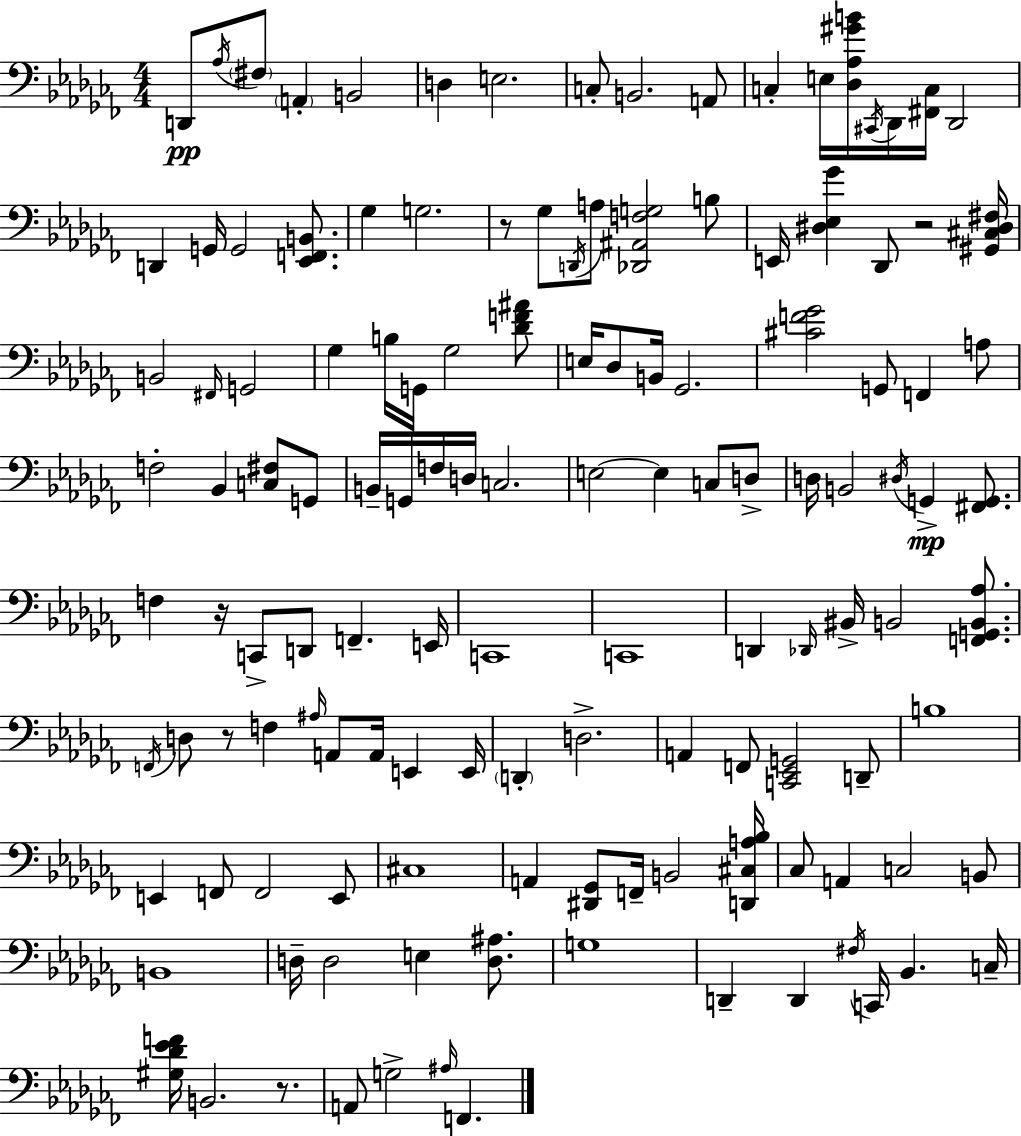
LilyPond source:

{
  \clef bass
  \numericTimeSignature
  \time 4/4
  \key aes \minor
  d,8\pp \acciaccatura { aes16 } \parenthesize fis8 \parenthesize a,4-. b,2 | d4 e2. | c8-. b,2. a,8 | c4-. e16 <des aes gis' b'>16 \acciaccatura { cis,16 } des,16 <fis, c>16 des,2 | \break d,4 g,16 g,2 <ees, f, b,>8. | ges4 g2. | r8 ges8 \acciaccatura { d,16 } a8 <des, ais, f g>2 b8 | e,16 <dis ees ges'>4 des,8 r2 <gis, cis dis fis>16 | \break b,2 \grace { fis,16 } g,2 | ges4 b16 g,16 ges2 <des' f' ais'>8 | e16 des8 b,16 ges,2. | <cis' f' ges'>2 g,8 f,4 a8 | \break f2-. bes,4 <c fis>8 g,8 | b,16-- g,16 f16 d16 c2. | e2~ e4 c8 d8-> | d16 b,2 \acciaccatura { dis16 }\mp g,4-> <fis, g,>8. | \break f4 r16 c,8-> d,8 f,4.-- e,16 | c,1 | c,1 | d,4 \grace { des,16 } bis,16-> b,2 <f, g, b, aes>8. | \break \acciaccatura { f,16 } d8 r8 f4 \grace { ais16 } a,8 a,16 e,4 e,16 | \parenthesize d,4-. d2.-> | a,4 f,8 <c, ees, g,>2 d,8-- | b1 | \break e,4 f,8 f,2 e,8 | cis1 | a,4 <dis, ges,>8 f,16-- b,2 <d, cis a bes>16 | ces8 a,4 c2 b,8 | \break b,1 | d16-- d2 e4 <d ais>8. | g1 | d,4-- d,4 \acciaccatura { fis16 } c,16 bes,4. c16-- | \break <gis des' ees' f'>16 b,2. r8. | a,8 g2-> \grace { ais16 } f,4. | \bar "|."
}